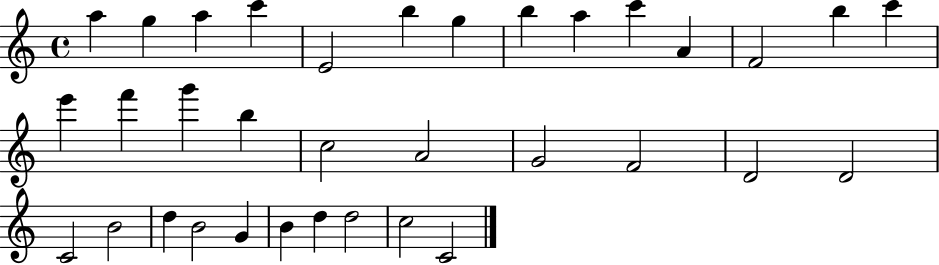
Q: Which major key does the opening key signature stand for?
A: C major